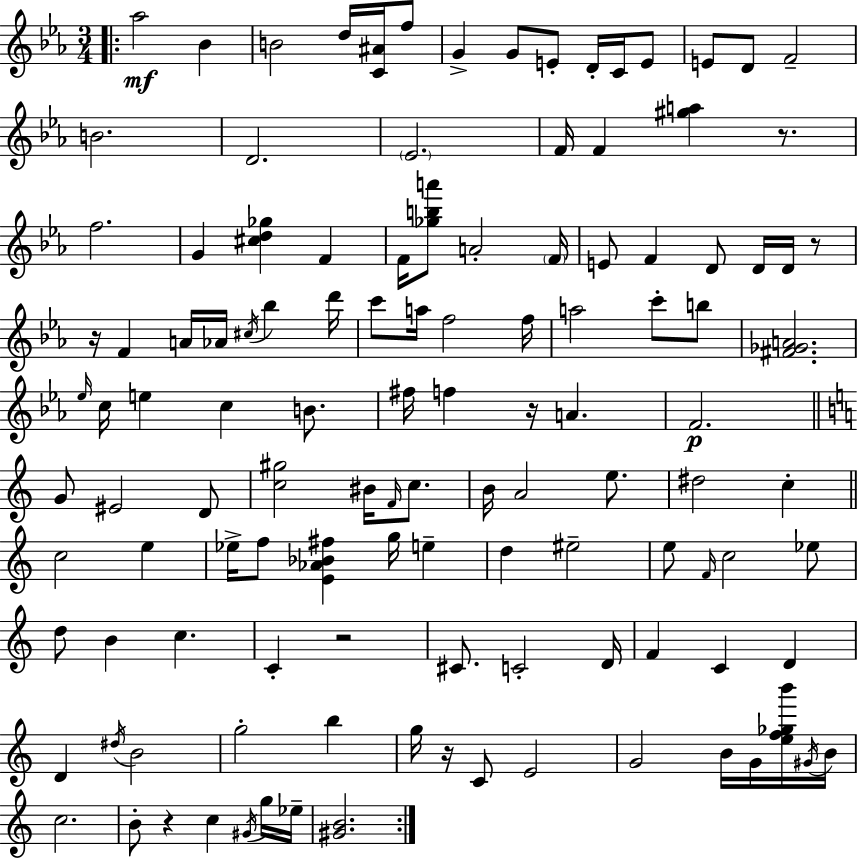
Ab5/h Bb4/q B4/h D5/s [C4,A#4]/s F5/e G4/q G4/e E4/e D4/s C4/s E4/e E4/e D4/e F4/h B4/h. D4/h. Eb4/h. F4/s F4/q [G#5,A5]/q R/e. F5/h. G4/q [C#5,D5,Gb5]/q F4/q F4/s [Gb5,B5,A6]/e A4/h F4/s E4/e F4/q D4/e D4/s D4/s R/e R/s F4/q A4/s Ab4/s {C#5/s} Bb5/q D6/s C6/e A5/s F5/h F5/s A5/h C6/e B5/e [F#4,Gb4,A4]/h. {Eb5/s} C5/s E5/q C5/q B4/e. F#5/s F5/q R/s A4/q. F4/h. G4/e E#4/h D4/e [C5,G#5]/h B#4/s {F4/s} C5/e. B4/s A4/h E5/e. D#5/h C5/q C5/h E5/q Eb5/s F5/e [E4,Ab4,Bb4,F#5]/q G5/s E5/q D5/q E#5/h E5/e {F4/s} C5/h Eb5/e D5/e B4/q C5/q. C4/q R/h C#4/e. C4/h D4/s F4/q C4/q D4/q D4/q {D#5/s} B4/h G5/h B5/q G5/s R/s C4/e E4/h G4/h B4/s G4/s [E5,F5,Gb5,B6]/s {G#4/s} B4/s C5/h. B4/e R/q C5/q {G#4/s} G5/s Eb5/s [G#4,B4]/h.